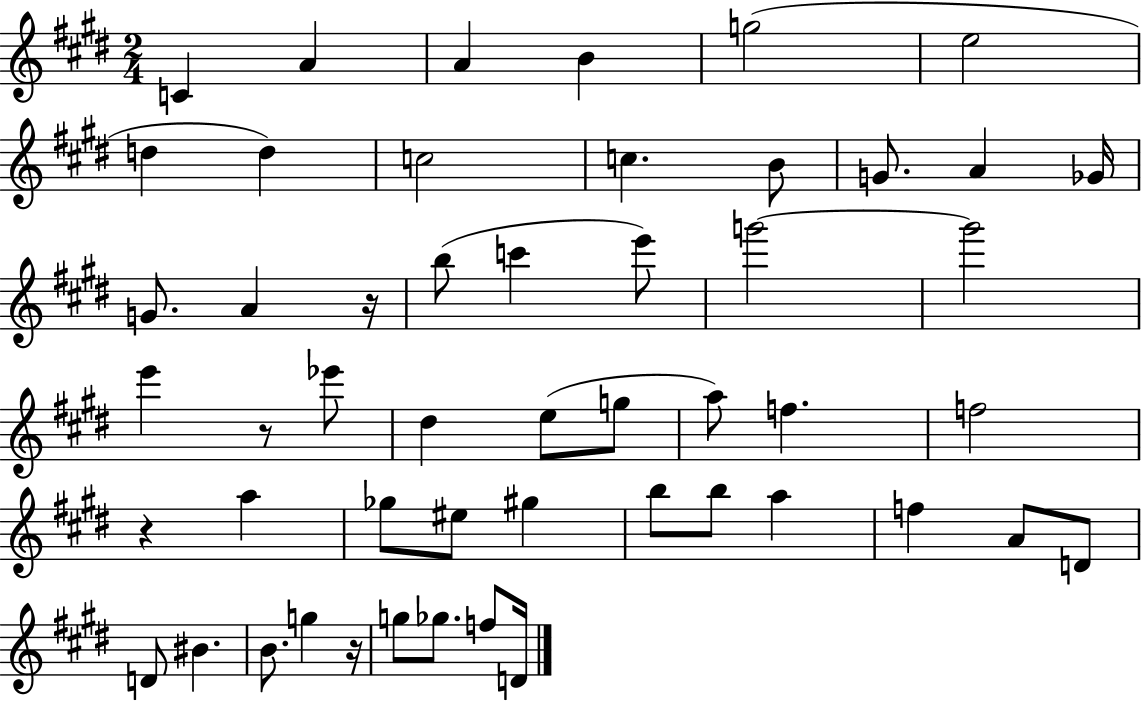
X:1
T:
M:2/4
L:1/8
K:E
=C2 A2 | A2 B2 | (=g4 | e4 |
=d2 =d2) | =c4 | =c3 B | =G3/2 A2 _G/2 |
=G3/2 A2 z/2 | (b =c'2 e') | =g'4- | =g'4 |
e'2 z _e' | d2 (e =g | a) =f3 | =f4 |
z2 a2 | _g ^e ^g2 | b b a2 | =f2 A =D |
=D ^B3 | B3/2 =g2 z/2 | =g _g3/2 =f =D/2 |]